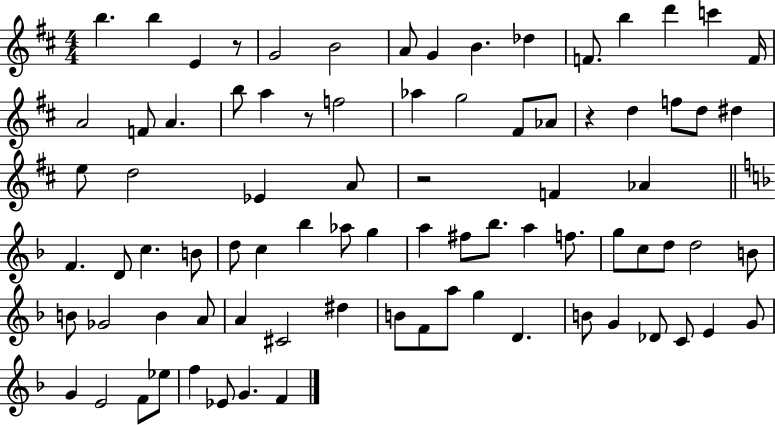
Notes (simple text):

B5/q. B5/q E4/q R/e G4/h B4/h A4/e G4/q B4/q. Db5/q F4/e. B5/q D6/q C6/q F4/s A4/h F4/e A4/q. B5/e A5/q R/e F5/h Ab5/q G5/h F#4/e Ab4/e R/q D5/q F5/e D5/e D#5/q E5/e D5/h Eb4/q A4/e R/h F4/q Ab4/q F4/q. D4/e C5/q. B4/e D5/e C5/q Bb5/q Ab5/e G5/q A5/q F#5/e Bb5/e. A5/q F5/e. G5/e C5/e D5/e D5/h B4/e B4/e Gb4/h B4/q A4/e A4/q C#4/h D#5/q B4/e F4/e A5/e G5/q D4/q. B4/e G4/q Db4/e C4/e E4/q G4/e G4/q E4/h F4/e Eb5/e F5/q Eb4/e G4/q. F4/q